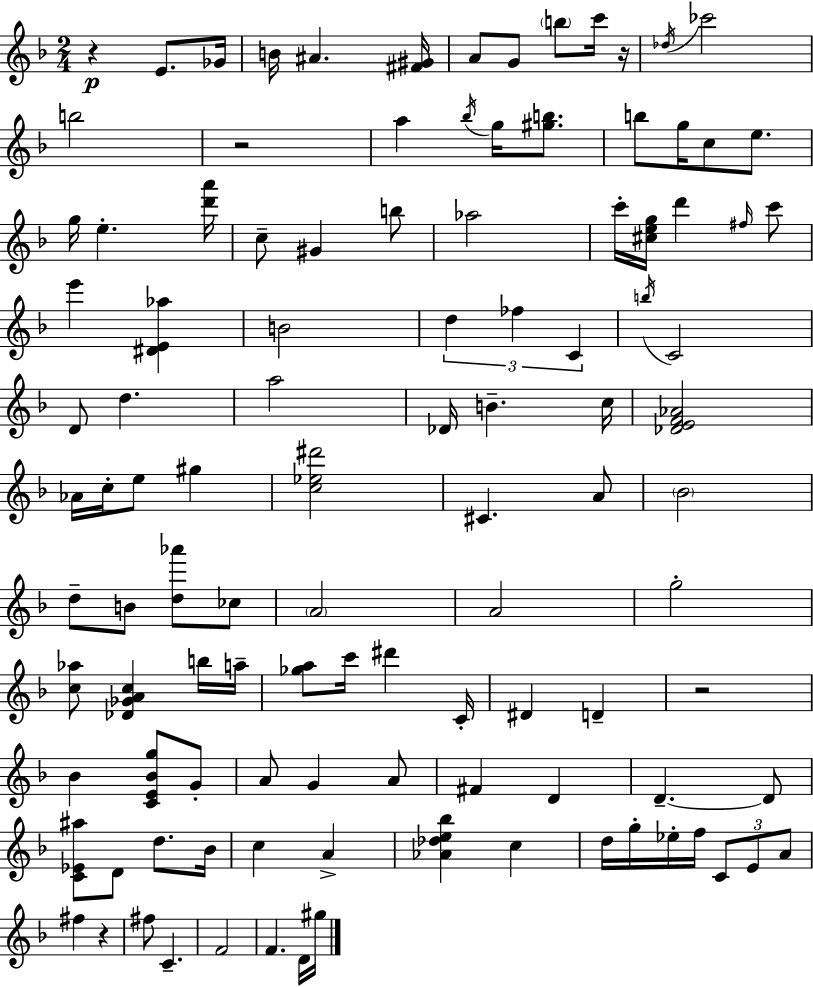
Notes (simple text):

R/q E4/e. Gb4/s B4/s A#4/q. [F#4,G#4]/s A4/e G4/e B5/e C6/s R/s {Db5/s} Cb6/h B5/h R/h A5/q {Bb5/s} G5/s [G#5,B5]/e. B5/e G5/s C5/e E5/e. G5/s E5/q. [D6,A6]/s C5/e G#4/q B5/e Ab5/h C6/s [C#5,E5,G5]/s D6/q {F#5/s} C6/e E6/q [D#4,E4,Ab5]/q B4/h 3(D5/q Fb5/q C4/q) {B5/s} C4/h D4/e D5/q. A5/h Db4/s B4/q. C5/s [Db4,E4,F4,Ab4]/h Ab4/s C5/s E5/e G#5/q [C5,Eb5,D#6]/h C#4/q. A4/e Bb4/h D5/e B4/e [D5,Ab6]/e Cb5/e A4/h A4/h G5/h [C5,Ab5]/e [Db4,Gb4,A4,C5]/q B5/s A5/s [Gb5,A5]/e C6/s D#6/q C4/s D#4/q D4/q R/h Bb4/q [C4,E4,Bb4,G5]/e G4/e A4/e G4/q A4/e F#4/q D4/q D4/q. D4/e [C4,Eb4,A#5]/e D4/e D5/e. Bb4/s C5/q A4/q [Ab4,Db5,E5,Bb5]/q C5/q D5/s G5/s Eb5/s F5/s 3(C4/e E4/e A4/e) F#5/q R/q F#5/e C4/q. F4/h F4/q. D4/s G#5/s